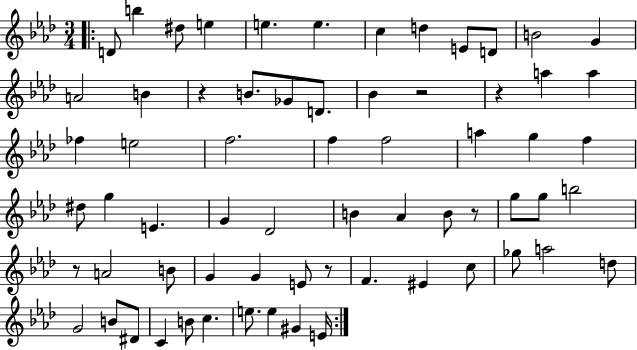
D4/e B5/q D#5/e E5/q E5/q. E5/q. C5/q D5/q E4/e D4/e B4/h G4/q A4/h B4/q R/q B4/e. Gb4/e D4/e. Bb4/q R/h R/q A5/q A5/q Fb5/q E5/h F5/h. F5/q F5/h A5/q G5/q F5/q D#5/e G5/q E4/q. G4/q Db4/h B4/q Ab4/q B4/e R/e G5/e G5/e B5/h R/e A4/h B4/e G4/q G4/q E4/e R/e F4/q. E#4/q C5/e Gb5/e A5/h D5/e G4/h B4/e D#4/e C4/q B4/e C5/q. E5/e. E5/q G#4/q E4/s